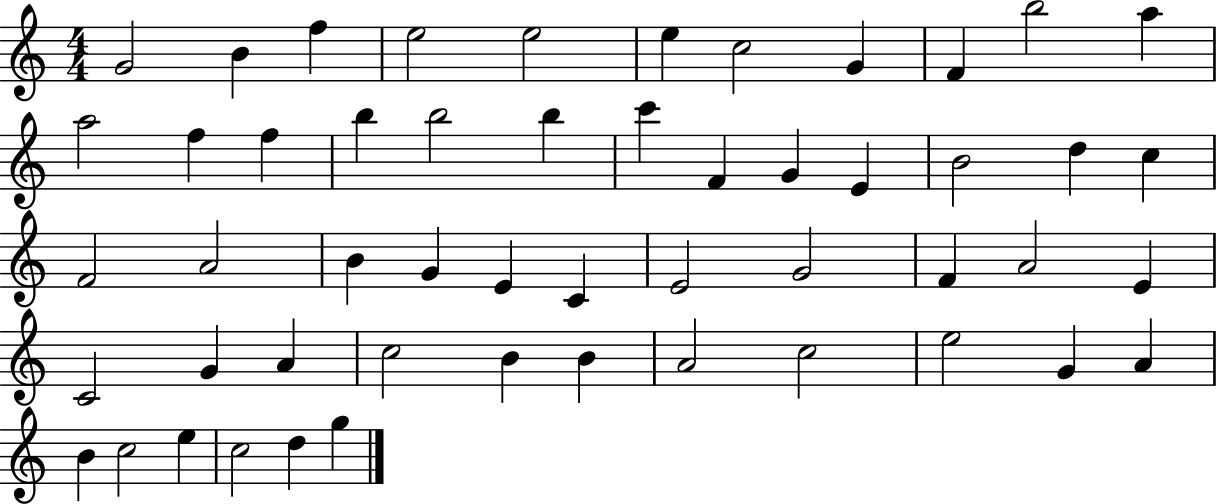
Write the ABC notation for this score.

X:1
T:
M:4/4
L:1/8
K:C
G4 B2 f2 | e4 e4 | e2 c4 G2 | F2 b4 a2 |
a4 f2 f2 | b2 b4 b2 | c'2 F2 G2 E2 | B4 d2 c2 |
F4 A4 | B2 G2 E2 C2 | E4 G4 | F2 A4 E2 |
C4 G2 A2 | c4 B2 B2 | A4 c4 | e4 G2 A2 |
B2 c4 e2 | c4 d2 g2 |]